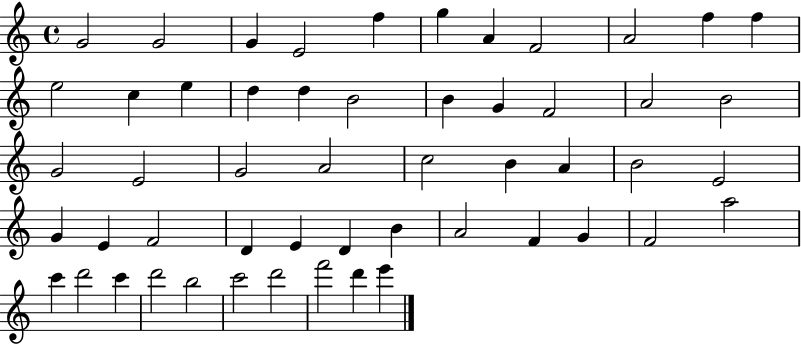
{
  \clef treble
  \time 4/4
  \defaultTimeSignature
  \key c \major
  g'2 g'2 | g'4 e'2 f''4 | g''4 a'4 f'2 | a'2 f''4 f''4 | \break e''2 c''4 e''4 | d''4 d''4 b'2 | b'4 g'4 f'2 | a'2 b'2 | \break g'2 e'2 | g'2 a'2 | c''2 b'4 a'4 | b'2 e'2 | \break g'4 e'4 f'2 | d'4 e'4 d'4 b'4 | a'2 f'4 g'4 | f'2 a''2 | \break c'''4 d'''2 c'''4 | d'''2 b''2 | c'''2 d'''2 | f'''2 d'''4 e'''4 | \break \bar "|."
}